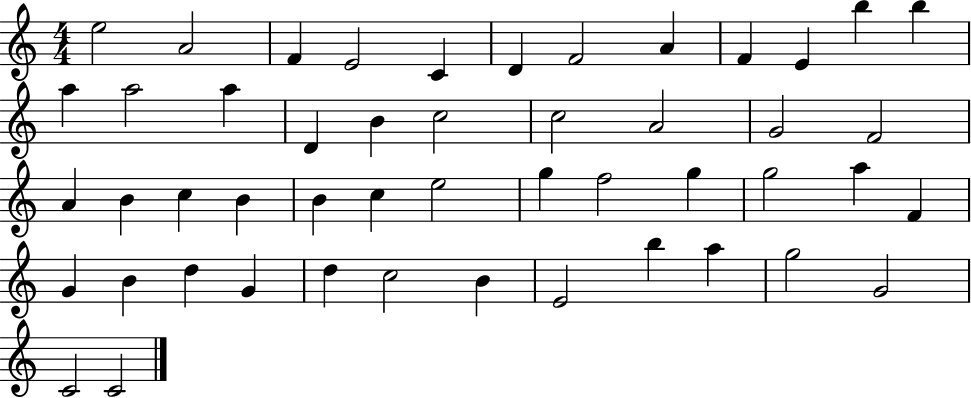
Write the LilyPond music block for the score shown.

{
  \clef treble
  \numericTimeSignature
  \time 4/4
  \key c \major
  e''2 a'2 | f'4 e'2 c'4 | d'4 f'2 a'4 | f'4 e'4 b''4 b''4 | \break a''4 a''2 a''4 | d'4 b'4 c''2 | c''2 a'2 | g'2 f'2 | \break a'4 b'4 c''4 b'4 | b'4 c''4 e''2 | g''4 f''2 g''4 | g''2 a''4 f'4 | \break g'4 b'4 d''4 g'4 | d''4 c''2 b'4 | e'2 b''4 a''4 | g''2 g'2 | \break c'2 c'2 | \bar "|."
}